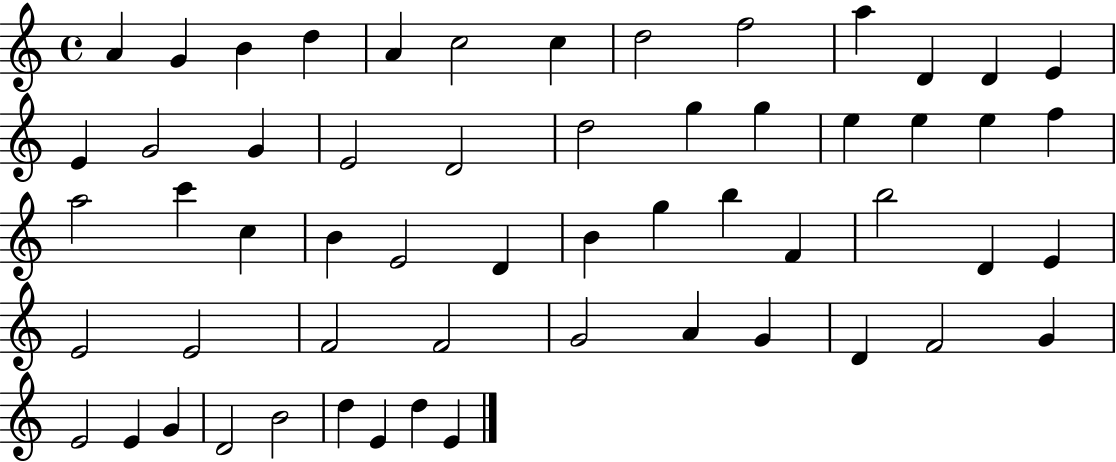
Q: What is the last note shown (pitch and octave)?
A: E4